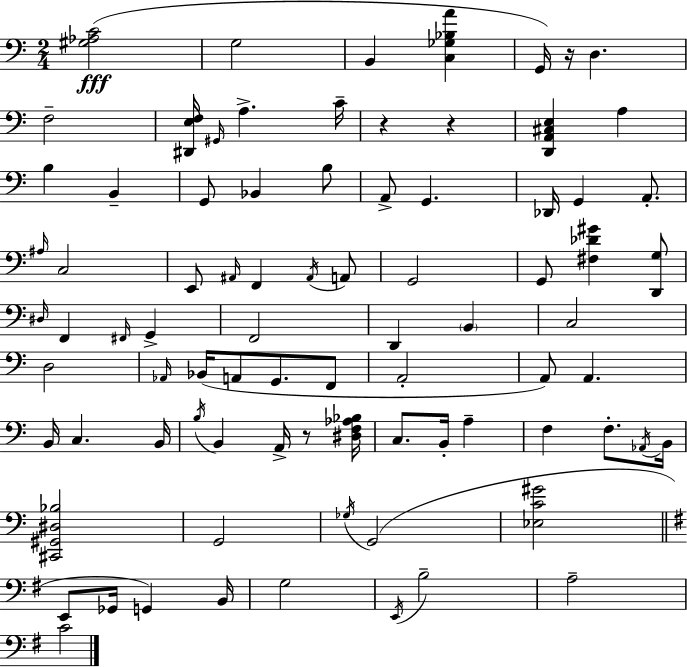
[G#3,Ab3,C4]/h G3/h B2/q [C3,Gb3,Bb3,A4]/q G2/s R/s D3/q. F3/h [D#2,E3,F3]/s {G#2/s} A3/q. C4/s R/q R/q [D2,A2,C#3,E3]/q A3/q B3/q B2/q G2/e Bb2/q B3/e A2/e G2/q. Db2/s G2/q A2/e. {A#3/s} C3/h E2/e {A#2/s} F2/q {A#2/s} A2/e G2/h G2/e [F#3,Db4,G#4]/q [D2,G3]/e {D#3/s} F2/q {F#2/s} G2/q F2/h D2/q B2/q C3/h D3/h {Ab2/s} Bb2/s A2/e G2/e. F2/e A2/h A2/e A2/q. B2/s C3/q. B2/s {B3/s} B2/q A2/s R/e [D#3,F3,Ab3,Bb3]/s C3/e. B2/s A3/q F3/q F3/e. {Ab2/s} B2/s [C#2,G#2,D#3,Bb3]/h G2/h {Gb3/s} G2/h [Eb3,C4,G#4]/h E2/e Gb2/s G2/q B2/s G3/h {E2/s} B3/h A3/h C4/h